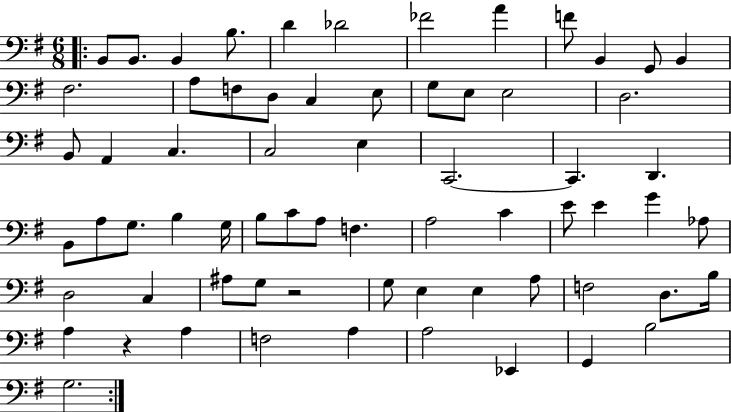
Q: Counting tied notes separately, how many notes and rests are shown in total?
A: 67